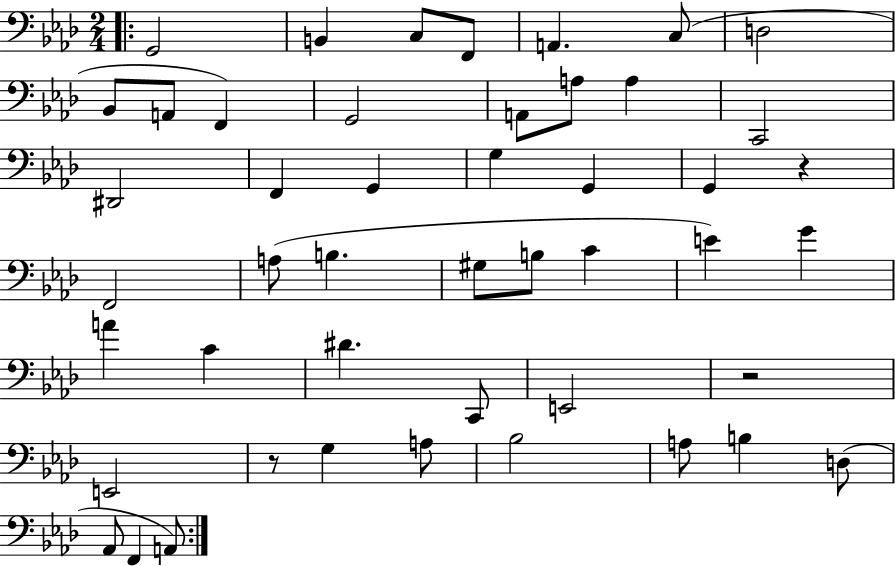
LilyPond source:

{
  \clef bass
  \numericTimeSignature
  \time 2/4
  \key aes \major
  \repeat volta 2 { \bar ".|:" g,2 | b,4 c8 f,8 | a,4. c8( | d2 | \break bes,8 a,8 f,4) | g,2 | a,8 a8 a4 | c,2 | \break dis,2 | f,4 g,4 | g4 g,4 | g,4 r4 | \break f,2 | a8( b4. | gis8 b8 c'4 | e'4) g'4 | \break a'4 c'4 | dis'4. c,8 | e,2 | r2 | \break e,2 | r8 g4 a8 | bes2 | a8 b4 d8( | \break aes,8 f,4 a,8) | }
}